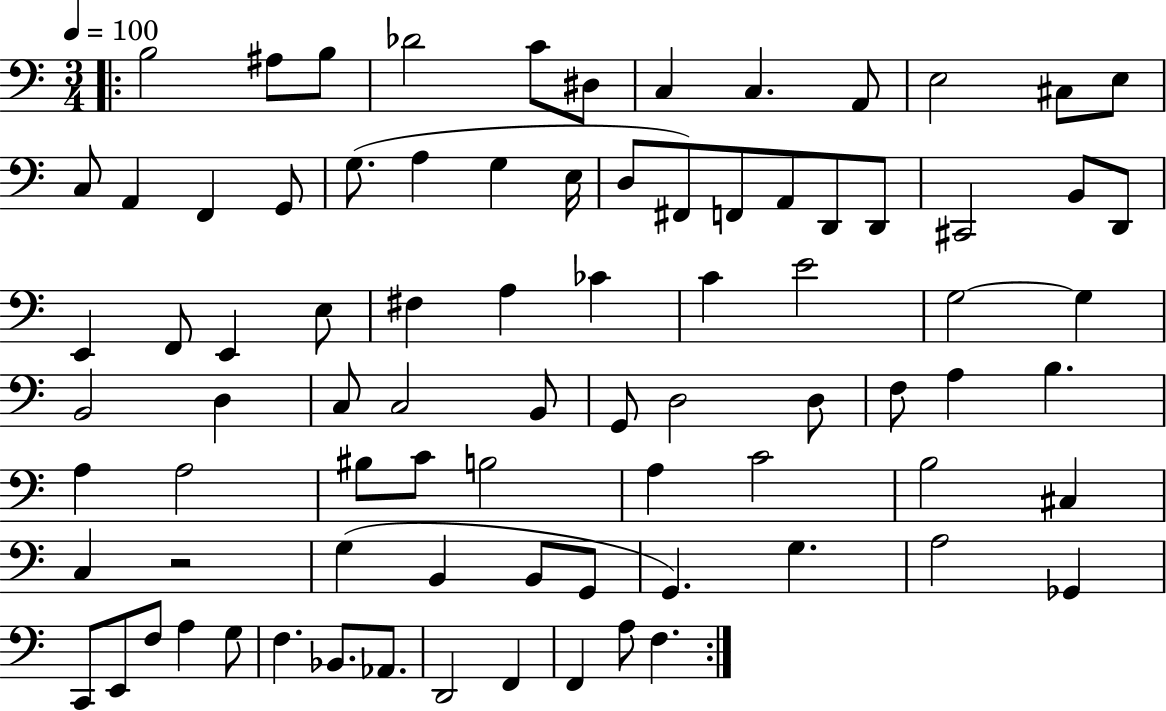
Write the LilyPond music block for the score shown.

{
  \clef bass
  \numericTimeSignature
  \time 3/4
  \key c \major
  \tempo 4 = 100
  \repeat volta 2 { \bar ".|:" b2 ais8 b8 | des'2 c'8 dis8 | c4 c4. a,8 | e2 cis8 e8 | \break c8 a,4 f,4 g,8 | g8.( a4 g4 e16 | d8 fis,8) f,8 a,8 d,8 d,8 | cis,2 b,8 d,8 | \break e,4 f,8 e,4 e8 | fis4 a4 ces'4 | c'4 e'2 | g2~ g4 | \break b,2 d4 | c8 c2 b,8 | g,8 d2 d8 | f8 a4 b4. | \break a4 a2 | bis8 c'8 b2 | a4 c'2 | b2 cis4 | \break c4 r2 | g4( b,4 b,8 g,8 | g,4.) g4. | a2 ges,4 | \break c,8 e,8 f8 a4 g8 | f4. bes,8. aes,8. | d,2 f,4 | f,4 a8 f4. | \break }
}